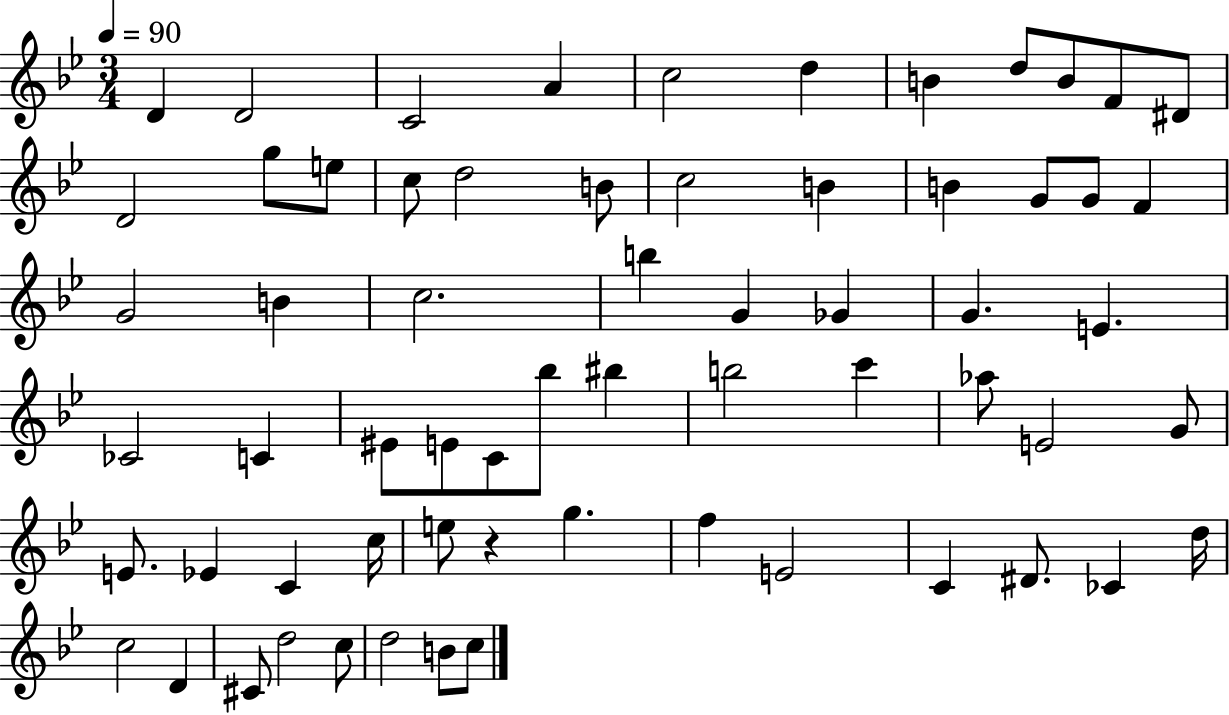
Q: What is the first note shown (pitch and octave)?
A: D4